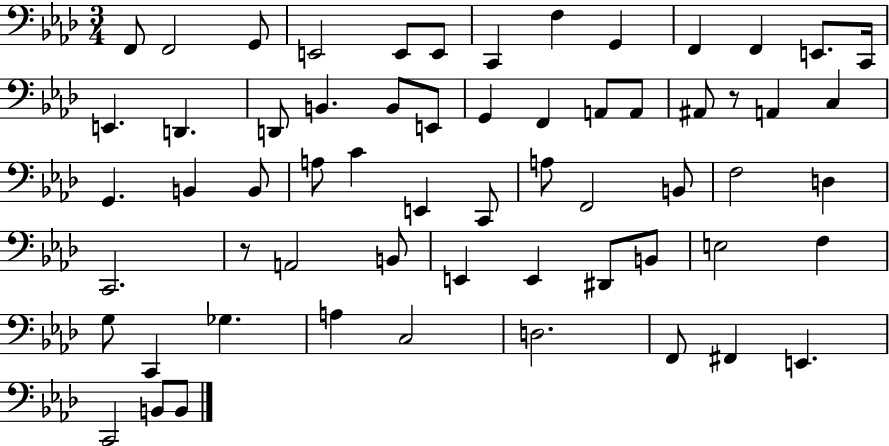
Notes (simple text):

F2/e F2/h G2/e E2/h E2/e E2/e C2/q F3/q G2/q F2/q F2/q E2/e. C2/s E2/q. D2/q. D2/e B2/q. B2/e E2/e G2/q F2/q A2/e A2/e A#2/e R/e A2/q C3/q G2/q. B2/q B2/e A3/e C4/q E2/q C2/e A3/e F2/h B2/e F3/h D3/q C2/h. R/e A2/h B2/e E2/q E2/q D#2/e B2/e E3/h F3/q G3/e C2/q Gb3/q. A3/q C3/h D3/h. F2/e F#2/q E2/q. C2/h B2/e B2/e